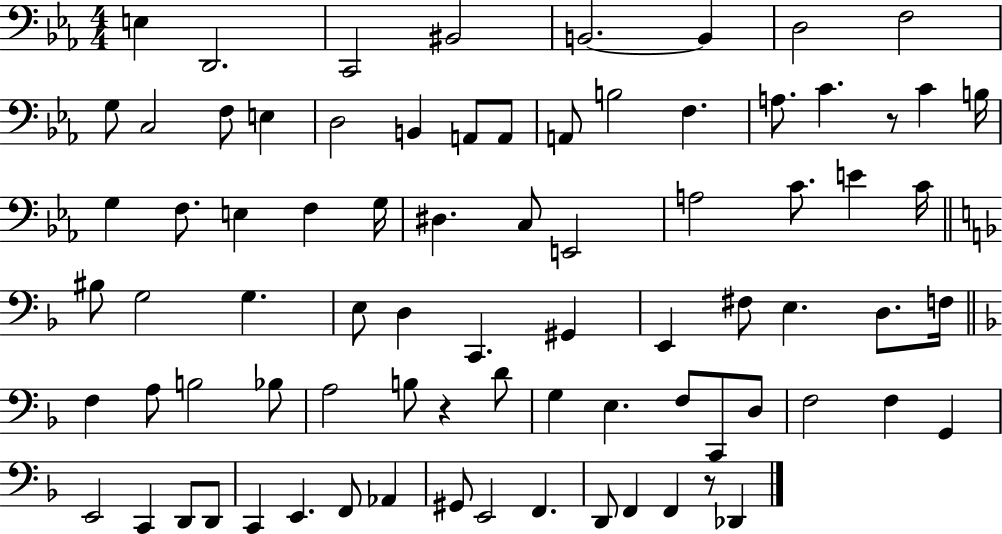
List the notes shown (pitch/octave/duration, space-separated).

E3/q D2/h. C2/h B#2/h B2/h. B2/q D3/h F3/h G3/e C3/h F3/e E3/q D3/h B2/q A2/e A2/e A2/e B3/h F3/q. A3/e. C4/q. R/e C4/q B3/s G3/q F3/e. E3/q F3/q G3/s D#3/q. C3/e E2/h A3/h C4/e. E4/q C4/s B#3/e G3/h G3/q. E3/e D3/q C2/q. G#2/q E2/q F#3/e E3/q. D3/e. F3/s F3/q A3/e B3/h Bb3/e A3/h B3/e R/q D4/e G3/q E3/q. F3/e C2/e D3/e F3/h F3/q G2/q E2/h C2/q D2/e D2/e C2/q E2/q. F2/e Ab2/q G#2/e E2/h F2/q. D2/e F2/q F2/q R/e Db2/q